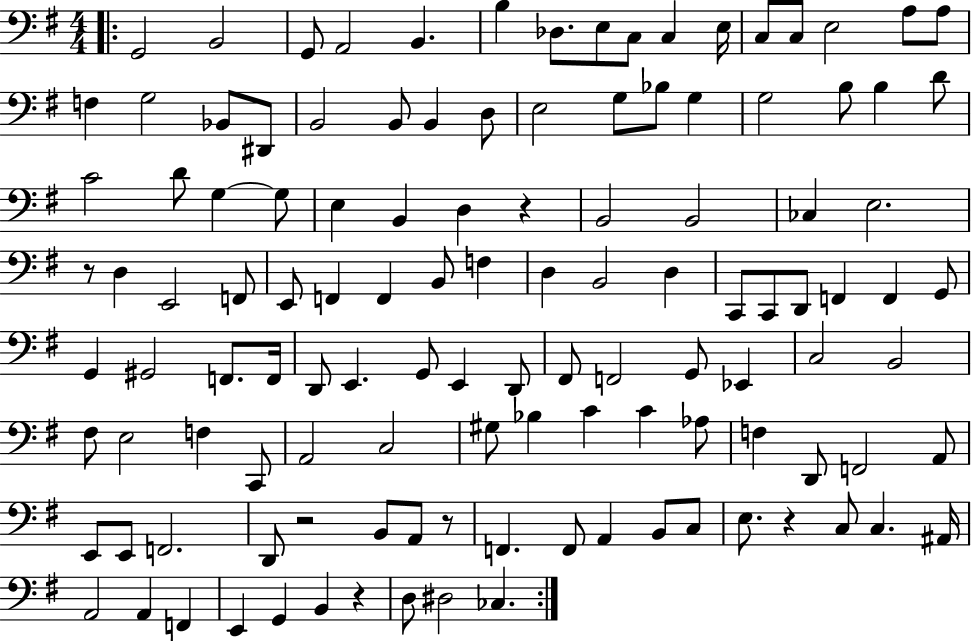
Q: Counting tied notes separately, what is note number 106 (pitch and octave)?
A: A2